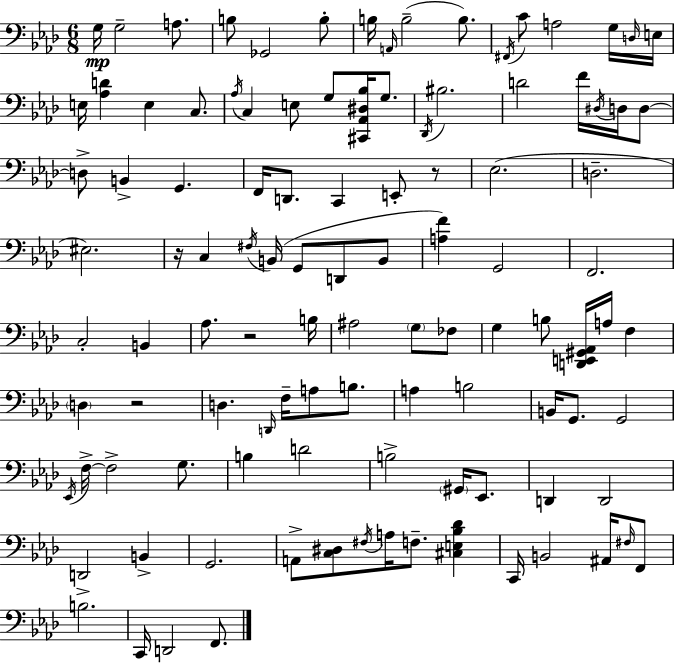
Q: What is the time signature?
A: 6/8